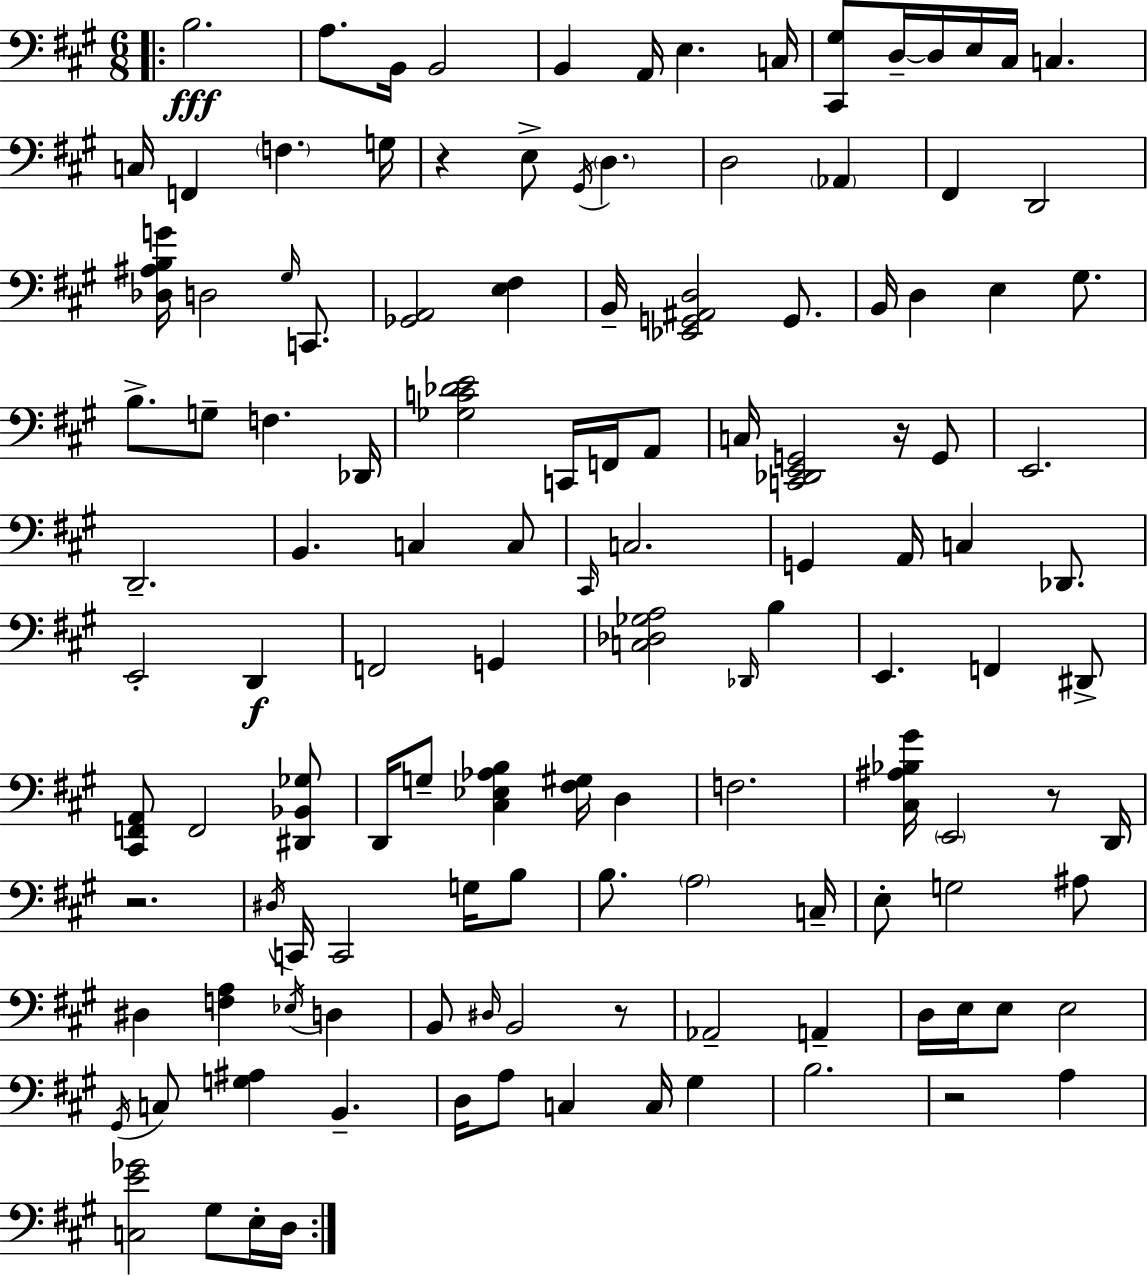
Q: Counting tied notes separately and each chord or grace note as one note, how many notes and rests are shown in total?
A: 127